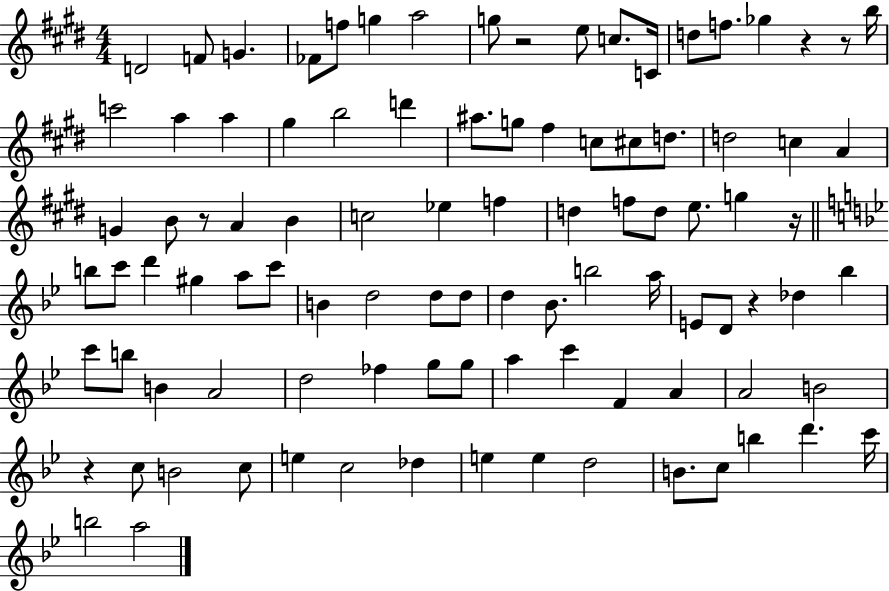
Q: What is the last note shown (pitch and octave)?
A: A5